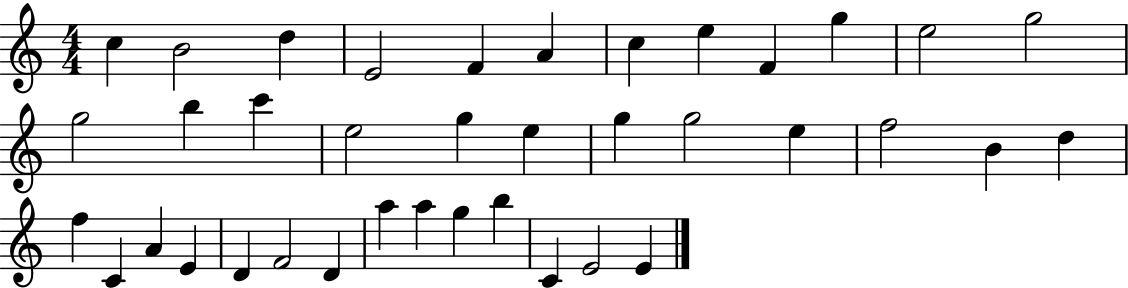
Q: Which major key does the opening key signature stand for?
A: C major